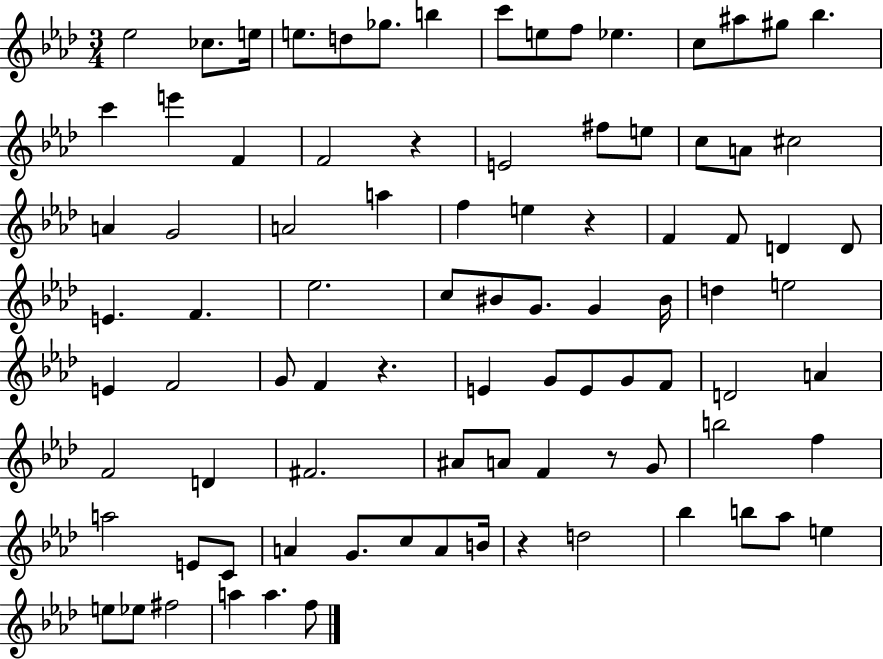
{
  \clef treble
  \numericTimeSignature
  \time 3/4
  \key aes \major
  ees''2 ces''8. e''16 | e''8. d''8 ges''8. b''4 | c'''8 e''8 f''8 ees''4. | c''8 ais''8 gis''8 bes''4. | \break c'''4 e'''4 f'4 | f'2 r4 | e'2 fis''8 e''8 | c''8 a'8 cis''2 | \break a'4 g'2 | a'2 a''4 | f''4 e''4 r4 | f'4 f'8 d'4 d'8 | \break e'4. f'4. | ees''2. | c''8 bis'8 g'8. g'4 bis'16 | d''4 e''2 | \break e'4 f'2 | g'8 f'4 r4. | e'4 g'8 e'8 g'8 f'8 | d'2 a'4 | \break f'2 d'4 | fis'2. | ais'8 a'8 f'4 r8 g'8 | b''2 f''4 | \break a''2 e'8 c'8 | a'4 g'8. c''8 a'8 b'16 | r4 d''2 | bes''4 b''8 aes''8 e''4 | \break e''8 ees''8 fis''2 | a''4 a''4. f''8 | \bar "|."
}